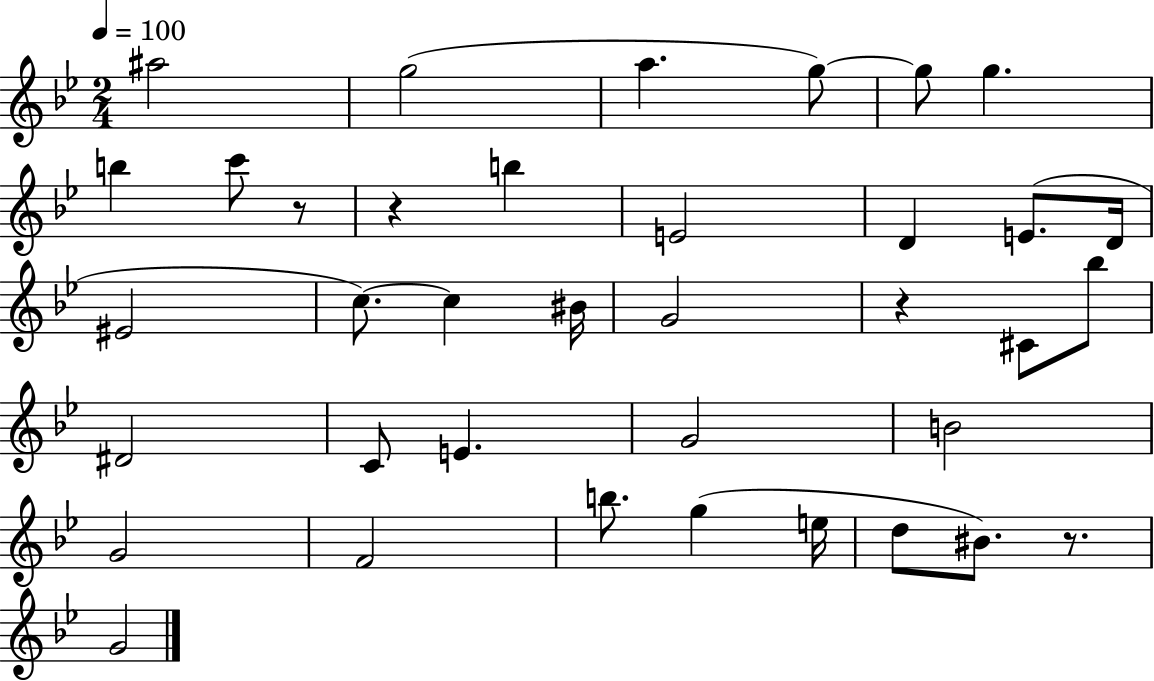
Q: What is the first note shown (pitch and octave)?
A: A#5